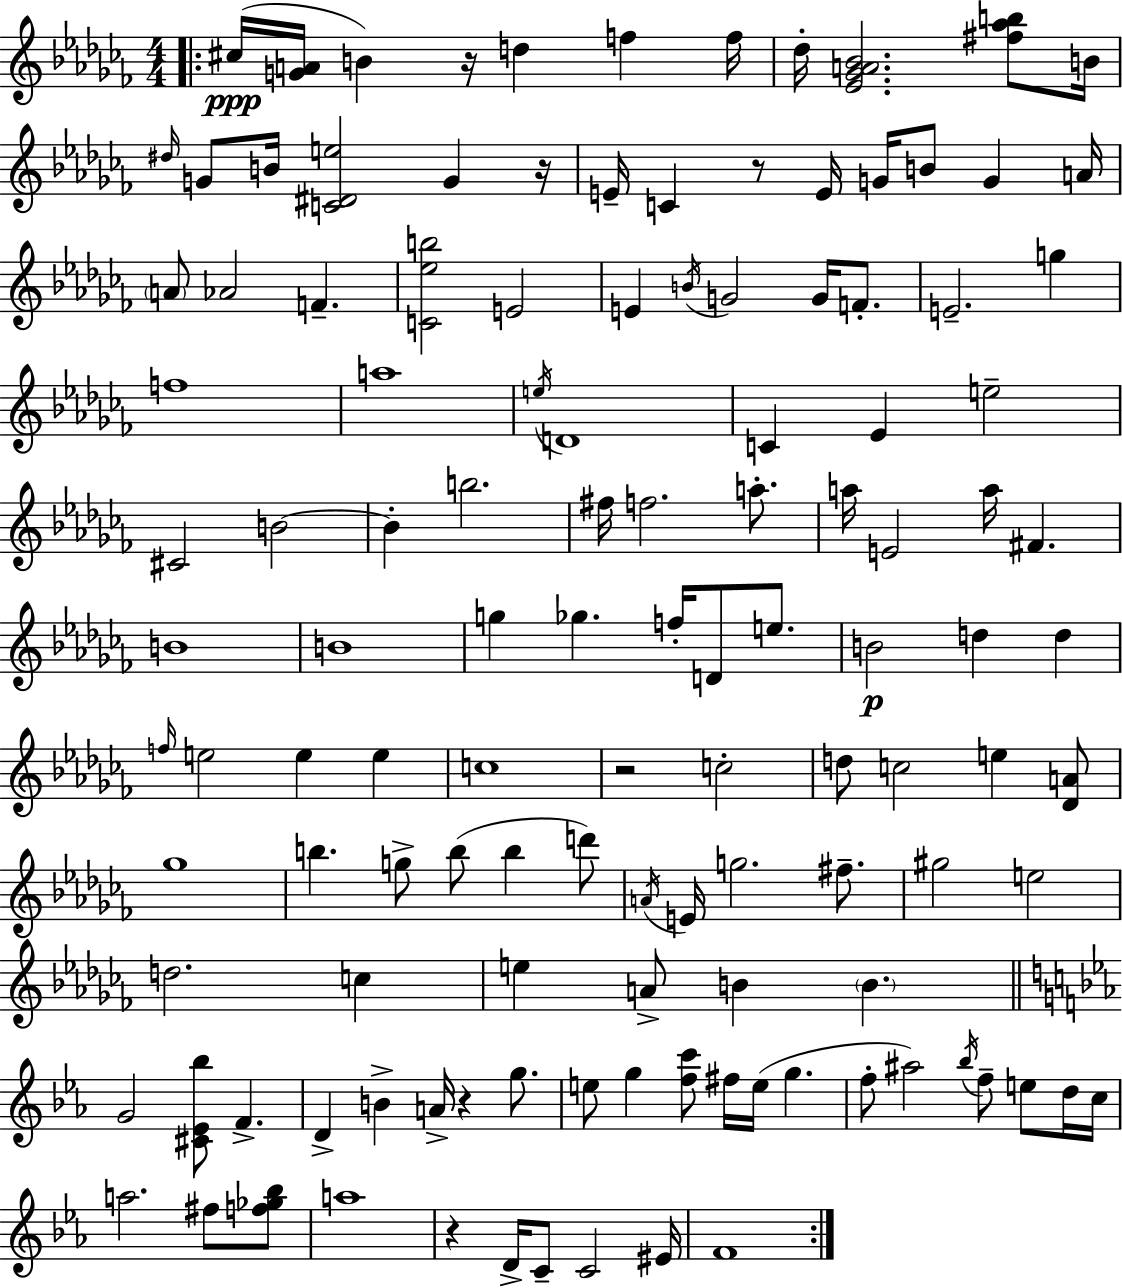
C#5/s [G4,A4]/s B4/q R/s D5/q F5/q F5/s Db5/s [Eb4,Gb4,A4,Bb4]/h. [F#5,Ab5,B5]/e B4/s {D#5/s} G4/e B4/s [C4,D#4,E5]/h G4/q R/s E4/s C4/q R/e E4/s G4/s B4/e G4/q A4/s A4/e Ab4/h F4/q. [C4,Eb5,B5]/h E4/h E4/q {B4/s} G4/h G4/s F4/e. E4/h. G5/q F5/w A5/w {E5/s} D4/w C4/q Eb4/q E5/h C#4/h B4/h B4/q B5/h. F#5/s F5/h. A5/e. A5/s E4/h A5/s F#4/q. B4/w B4/w G5/q Gb5/q. F5/s D4/e E5/e. B4/h D5/q D5/q {F5/s} E5/h E5/q E5/q C5/w R/h C5/h D5/e C5/h E5/q [Db4,A4]/e Gb5/w B5/q. G5/e B5/e B5/q D6/e {A4/s} E4/s G5/h. F#5/e. G#5/h E5/h D5/h. C5/q E5/q A4/e B4/q B4/q. G4/h [C#4,Eb4,Bb5]/e F4/q. D4/q B4/q A4/s R/q G5/e. E5/e G5/q [F5,C6]/e F#5/s E5/s G5/q. F5/e A#5/h {Bb5/s} F5/e E5/e D5/s C5/s A5/h. F#5/e [F5,Gb5,Bb5]/e A5/w R/q D4/s C4/e C4/h E#4/s F4/w